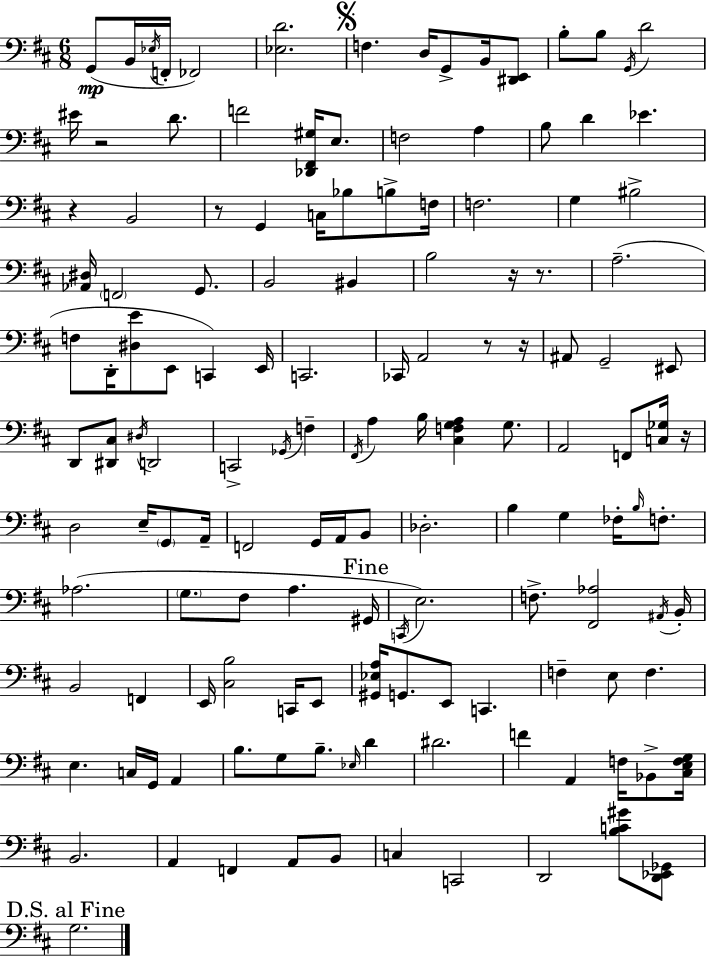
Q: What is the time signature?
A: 6/8